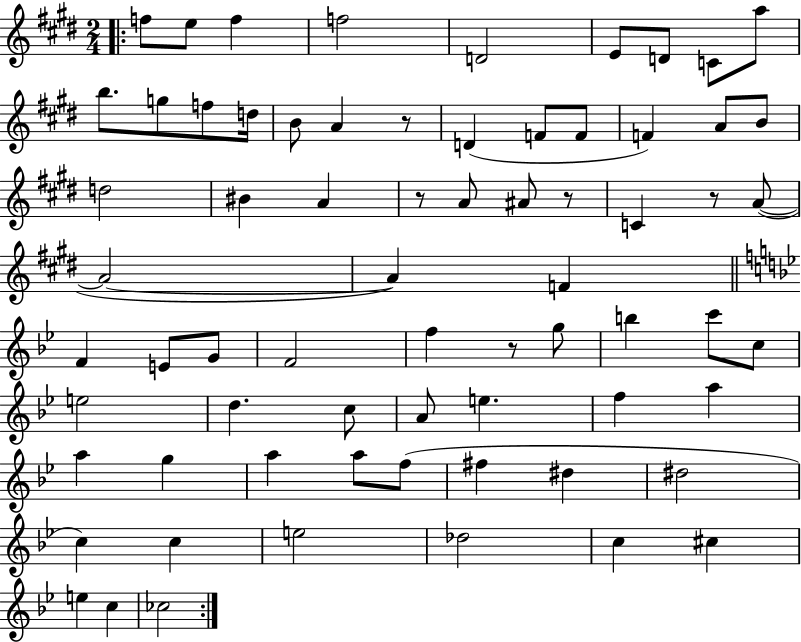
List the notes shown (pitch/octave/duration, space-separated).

F5/e E5/e F5/q F5/h D4/h E4/e D4/e C4/e A5/e B5/e. G5/e F5/e D5/s B4/e A4/q R/e D4/q F4/e F4/e F4/q A4/e B4/e D5/h B#4/q A4/q R/e A4/e A#4/e R/e C4/q R/e A4/e A4/h A4/q F4/q F4/q E4/e G4/e F4/h F5/q R/e G5/e B5/q C6/e C5/e E5/h D5/q. C5/e A4/e E5/q. F5/q A5/q A5/q G5/q A5/q A5/e F5/e F#5/q D#5/q D#5/h C5/q C5/q E5/h Db5/h C5/q C#5/q E5/q C5/q Cb5/h